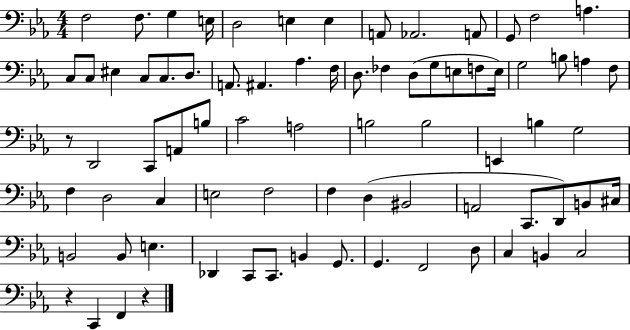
{
  \clef bass
  \numericTimeSignature
  \time 4/4
  \key ees \major
  f2 f8. g4 e16 | d2 e4 e4 | a,8 aes,2. a,8 | g,8 f2 a4. | \break c8 c8 eis4 c8 c8. d8. | a,8. ais,4. aes4. f16 | d8. fes4 d8( g8 e8 f8 e16) | g2 b8 a4 f8 | \break r8 d,2 c,8 a,8 b8 | c'2 a2 | b2 b2 | e,4 b4 g2 | \break f4 d2 c4 | e2 f2 | f4 d4( bis,2 | a,2 c,8. d,8) b,8 cis16 | \break b,2 b,8 e4. | des,4 c,8 c,8. b,4 g,8. | g,4. f,2 d8 | c4 b,4 c2 | \break r4 c,4 f,4 r4 | \bar "|."
}